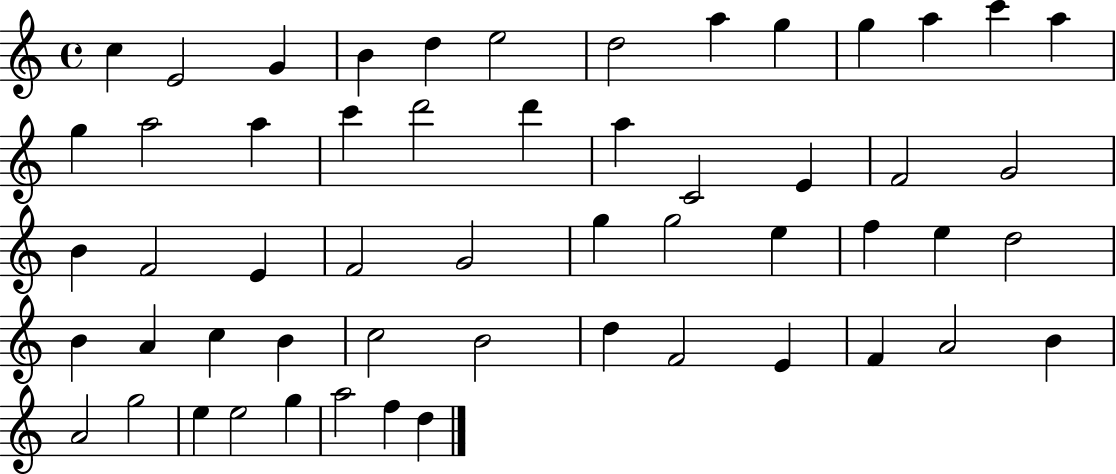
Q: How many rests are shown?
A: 0